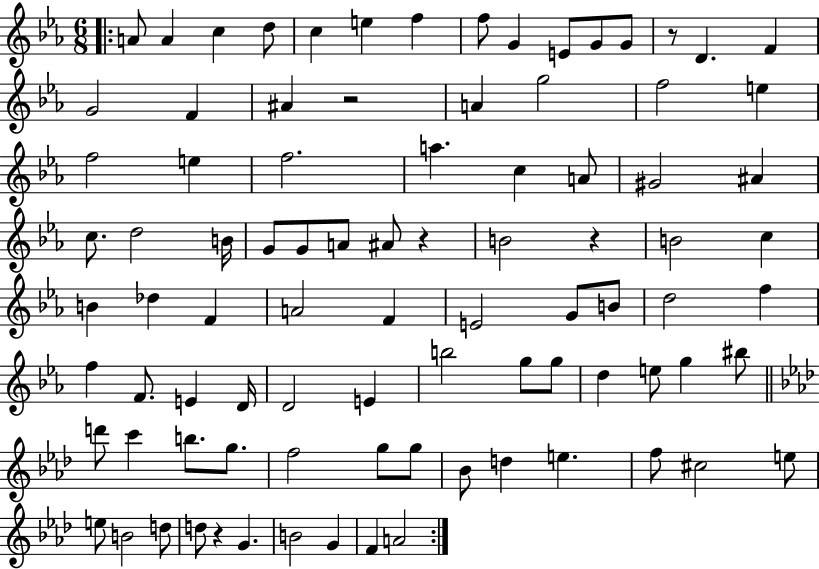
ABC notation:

X:1
T:
M:6/8
L:1/8
K:Eb
|: =A =A2 c2 d | c2 =e2 f2 | f G2 =E G G | z D3 F2 |
G4 F2 | ^A2 z4 | =A2 g4 | f4 =e2 |
f4 =e2 | f6 | =a3 c2 =A | ^G4 ^A2 |
c3/2 d4 =B/2 | G G =A ^A z2 | =B4 z2 | =B4 c2 |
=B2 _d2 F2 | =A4 F2 | =E4 G =B | d4 f2 |
f2 F3/2 =E2 D/2 | D4 =E2 | =b4 g g | d2 =e g2 ^b ||
K:Ab
=d' c'2 =b3/2 g3/2 | f4 g g | B =d2 =e3 | f ^c4 =e |
=e =B4 =d | =d z2 G3 | =B4 G2 | F2 =A4 :|